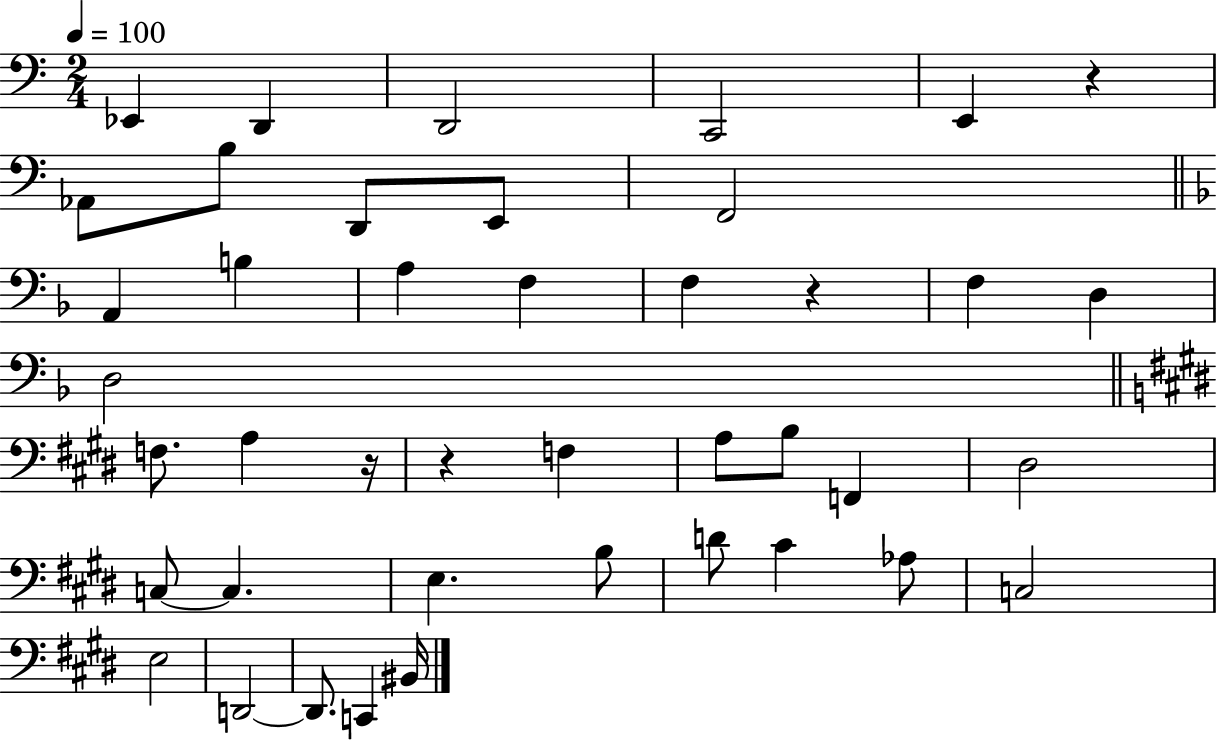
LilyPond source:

{
  \clef bass
  \numericTimeSignature
  \time 2/4
  \key c \major
  \tempo 4 = 100
  ees,4 d,4 | d,2 | c,2 | e,4 r4 | \break aes,8 b8 d,8 e,8 | f,2 | \bar "||" \break \key d \minor a,4 b4 | a4 f4 | f4 r4 | f4 d4 | \break d2 | \bar "||" \break \key e \major f8. a4 r16 | r4 f4 | a8 b8 f,4 | dis2 | \break c8~ c4. | e4. b8 | d'8 cis'4 aes8 | c2 | \break e2 | d,2~ | d,8. c,4 bis,16 | \bar "|."
}